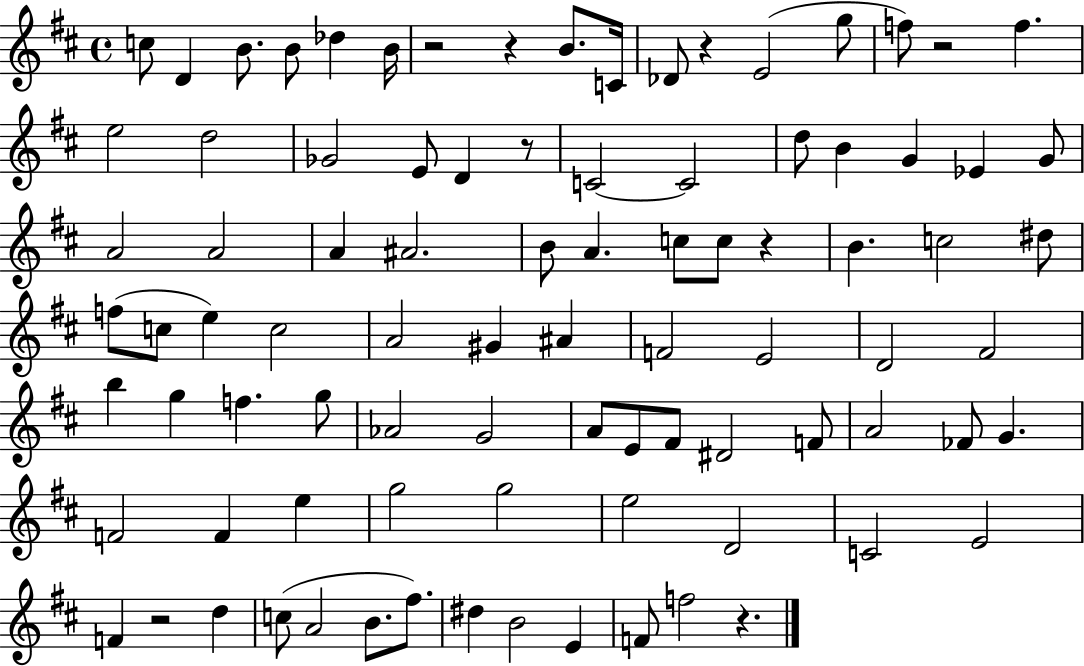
X:1
T:
M:C
L:1/8
K:D
=c D2 B3/2 B _d2 B/2 | z4 z2 B3/2 =C/2 | _D z2 (E4 g | =f) z4 =f3 |
e4 d4 | _G4 E D2 z | =C4- =C4 | d B2 G2 _E2 G |
A4 A4 | A2 ^A6 | B A3 =c =c z2 | B3 =c4 ^d |
(=f =c e2) =c4 | A4 ^G2 ^A2 | =F4 E4 | D4 F4 |
b2 g2 =f3 g | _A4 G4 | A E F ^D4 =F | A4 _F G3 |
=F4 =F2 e2 | g4 g4 | e4 D4 | =C4 E4 |
=F2 z4 d2 | (=c A4 B3/2 f3/2) | ^d2 B4 E2 | =F =f4 z3 |]